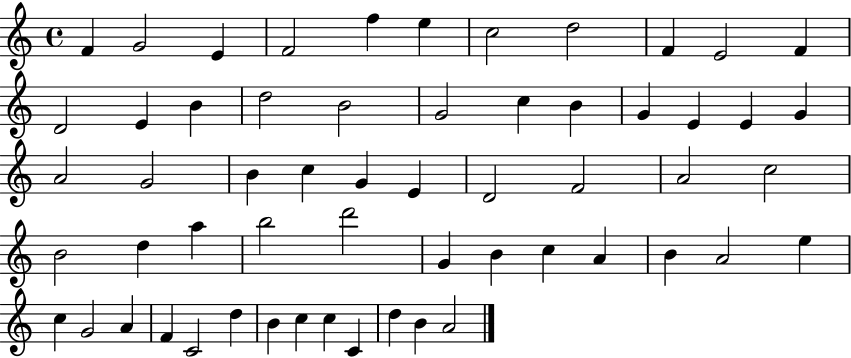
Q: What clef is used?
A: treble